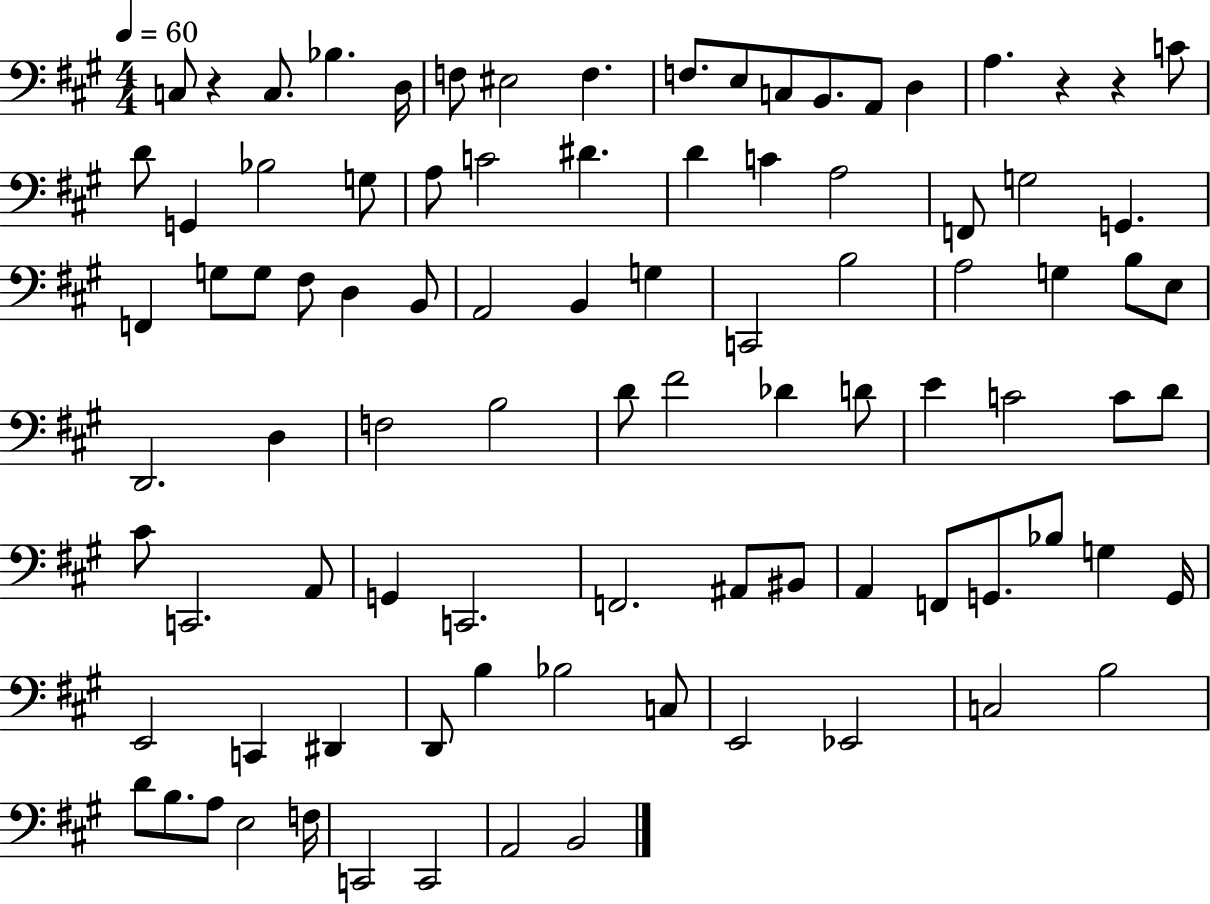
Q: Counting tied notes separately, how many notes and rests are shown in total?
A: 92